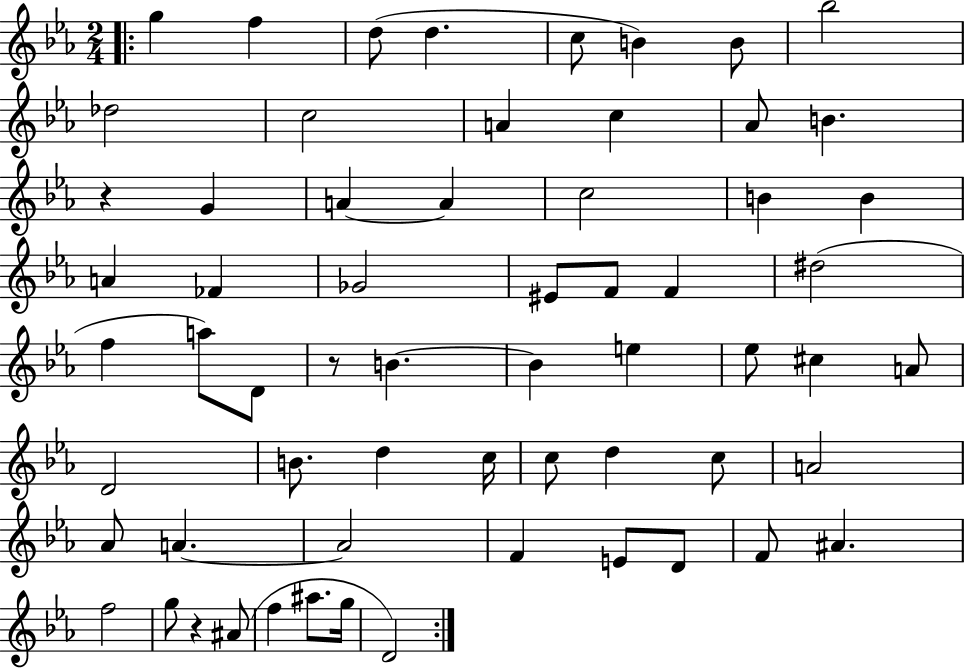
G5/q F5/q D5/e D5/q. C5/e B4/q B4/e Bb5/h Db5/h C5/h A4/q C5/q Ab4/e B4/q. R/q G4/q A4/q A4/q C5/h B4/q B4/q A4/q Fb4/q Gb4/h E#4/e F4/e F4/q D#5/h F5/q A5/e D4/e R/e B4/q. B4/q E5/q Eb5/e C#5/q A4/e D4/h B4/e. D5/q C5/s C5/e D5/q C5/e A4/h Ab4/e A4/q. A4/h F4/q E4/e D4/e F4/e A#4/q. F5/h G5/e R/q A#4/e F5/q A#5/e. G5/s D4/h